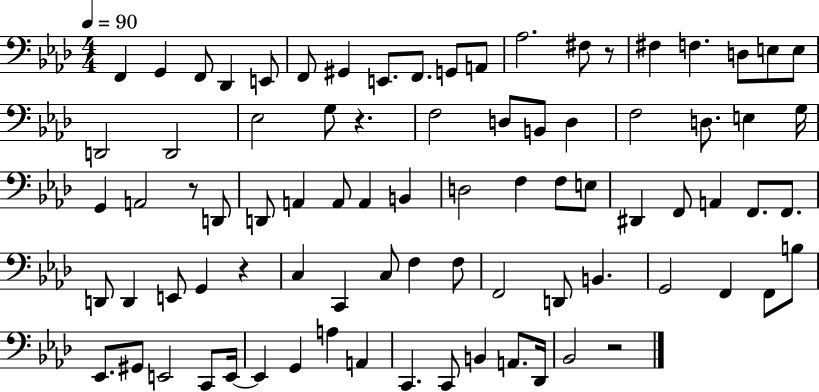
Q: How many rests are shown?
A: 5